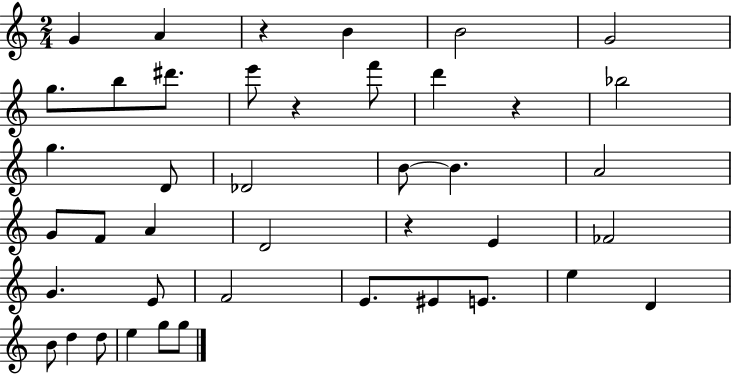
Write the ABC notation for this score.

X:1
T:
M:2/4
L:1/8
K:C
G2 A2 | z2 B2 | B4 | G4 |
g3/2 b ^d'3/2 | e' z2 f' | d'2 z2 | _b4 |
g3 D | _D4 | B- B3 | A4 |
G F A2 | D4 | z2 E2 | _F4 |
G3 E | F4 | E3/2 ^E =E3/2 | e2 D2 |
B d2 d | e2 g g |]